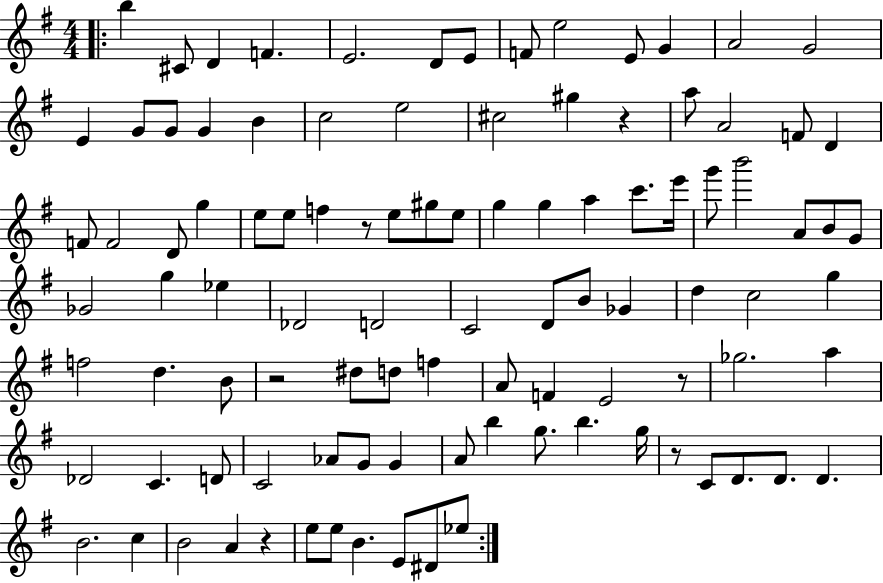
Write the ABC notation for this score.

X:1
T:
M:4/4
L:1/8
K:G
|: b2 ^C D2 =F3 | E6 D E | =F e4 E G2 | A4 G4 |
E2 G G G2 B2 | c4 e4 | ^c4 ^g2 z2 | a A4 =F D2 |
=F =F4 D g2 | e e =f2 z e ^g e | g2 g2 a2 c'3/2 e'/2 | g' b'4 A B G |
_G4 =g2 _e2 | _D4 =D4 | C4 D B _G2 | d2 c4 g2 |
=f4 d3 B | z4 ^d =d =f2 | A =F2 E4 z | _g6 a2 |
_D4 C3 =D | C4 _A G G2 | A b2 g3/2 b3 g/2 | z C D3/2 D3/2 D3 |
B6 c2 | B4 A2 z2 | e e B3 E ^D _e :|